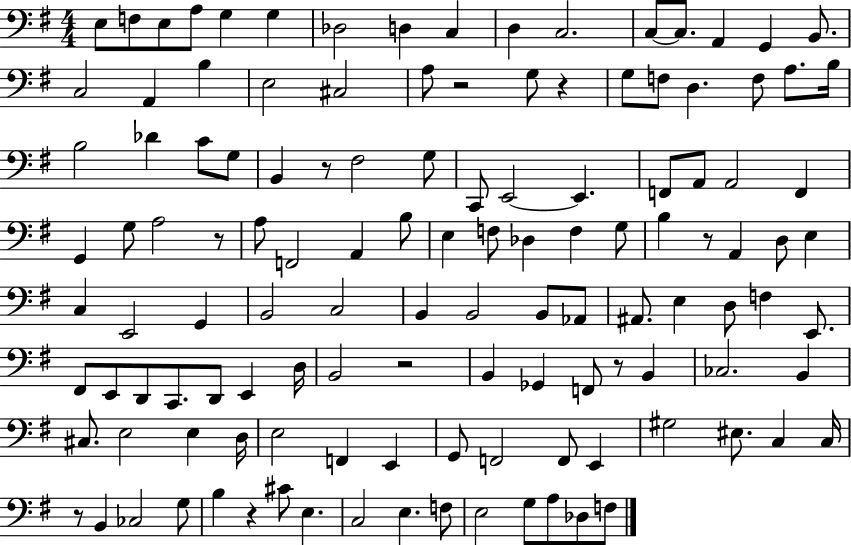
X:1
T:
M:4/4
L:1/8
K:G clef=bass
E, =F, E, A, G,2 G,2 | _D,4 =D,2 C,2 | D,2 C,6 | C,- C,3/2 A,,2 G,,2 B,,3/2 |
C,4 A,,2 B,2 | E,4 ^C,4 | A, z4 G, z2 | G, =F, D,3 =F, A,3/2 B,/2 |
B,4 _D2 C G, | B,,2 z F,4 G, | C,, E,,4- E,,3 | =F,, A,, A,,4 =F,,2 |
G,,2 G, A,4 z | A, =F,,4 A,,2 B, | E,2 =F, _D,2 =F,2 G, | B,2 z A,,2 D, E,2 |
C,2 E,,4 G,,2 | B,,4 C,4 | B,,2 B,,4 B,, _A,, | ^A,,3/2 E,2 D, =F,2 E,,3/2 |
F,, E,, D,, C,,3/2 D,, E,,2 D,/2 | B,,4 z4 | B,,2 _G,,2 =F,, z B,,2 | _C,6 B,,2 |
^C,3/2 E,4 E,2 D,/2 | E,4 =F,,2 E,,2 | G,, =F,,4 =F,, E,,2 | ^G,4 ^E,3/2 C,2 C,/2 |
z B,,2 _C,4 G, | B,2 z2 ^C E,3 | C,4 E,3 =F, | E,4 G, A, _D, =F, |]